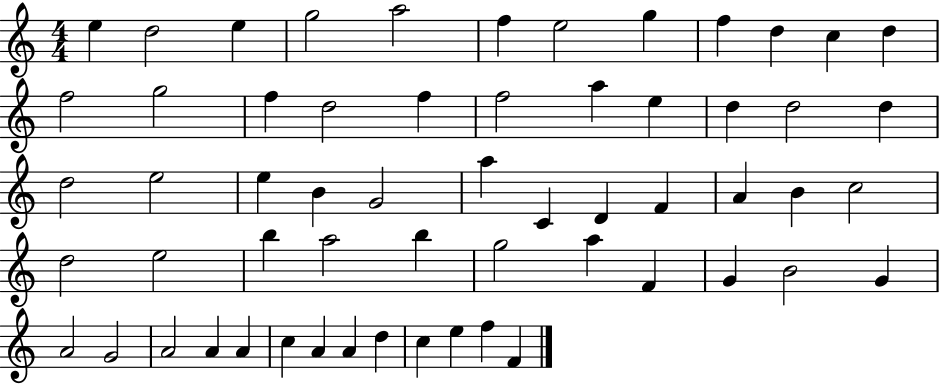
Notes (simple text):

E5/q D5/h E5/q G5/h A5/h F5/q E5/h G5/q F5/q D5/q C5/q D5/q F5/h G5/h F5/q D5/h F5/q F5/h A5/q E5/q D5/q D5/h D5/q D5/h E5/h E5/q B4/q G4/h A5/q C4/q D4/q F4/q A4/q B4/q C5/h D5/h E5/h B5/q A5/h B5/q G5/h A5/q F4/q G4/q B4/h G4/q A4/h G4/h A4/h A4/q A4/q C5/q A4/q A4/q D5/q C5/q E5/q F5/q F4/q